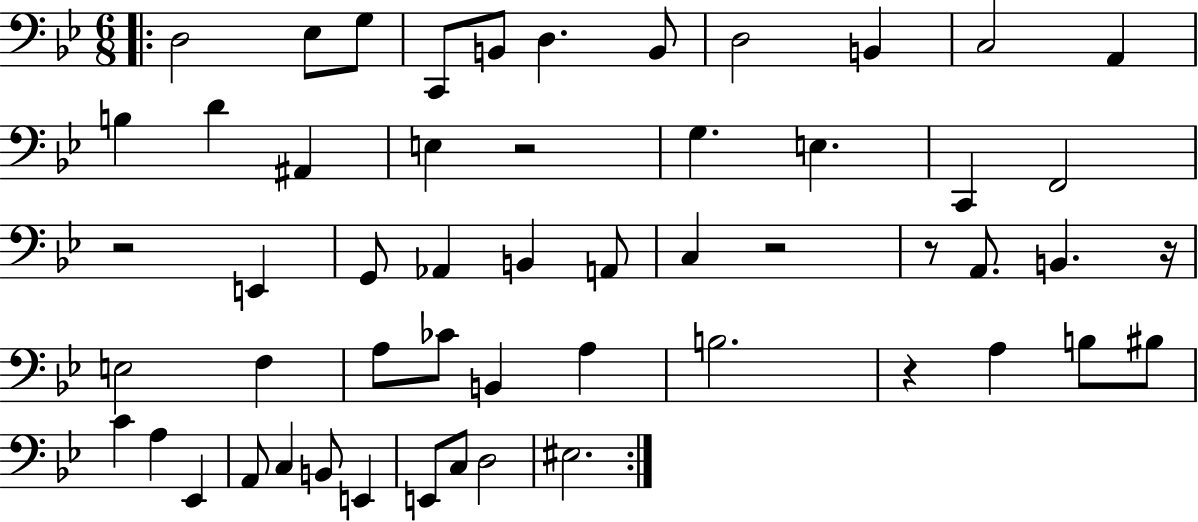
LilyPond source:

{
  \clef bass
  \numericTimeSignature
  \time 6/8
  \key bes \major
  \repeat volta 2 { \bar ".|:" d2 ees8 g8 | c,8 b,8 d4. b,8 | d2 b,4 | c2 a,4 | \break b4 d'4 ais,4 | e4 r2 | g4. e4. | c,4 f,2 | \break r2 e,4 | g,8 aes,4 b,4 a,8 | c4 r2 | r8 a,8. b,4. r16 | \break e2 f4 | a8 ces'8 b,4 a4 | b2. | r4 a4 b8 bis8 | \break c'4 a4 ees,4 | a,8 c4 b,8 e,4 | e,8 c8 d2 | eis2. | \break }
}